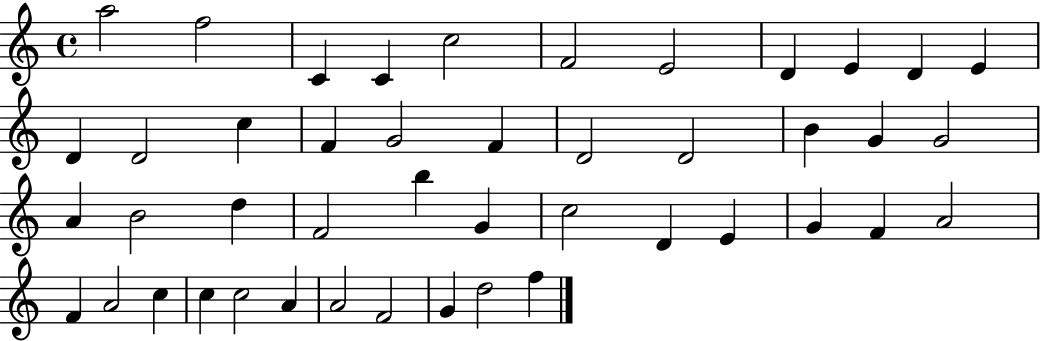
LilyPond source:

{
  \clef treble
  \time 4/4
  \defaultTimeSignature
  \key c \major
  a''2 f''2 | c'4 c'4 c''2 | f'2 e'2 | d'4 e'4 d'4 e'4 | \break d'4 d'2 c''4 | f'4 g'2 f'4 | d'2 d'2 | b'4 g'4 g'2 | \break a'4 b'2 d''4 | f'2 b''4 g'4 | c''2 d'4 e'4 | g'4 f'4 a'2 | \break f'4 a'2 c''4 | c''4 c''2 a'4 | a'2 f'2 | g'4 d''2 f''4 | \break \bar "|."
}